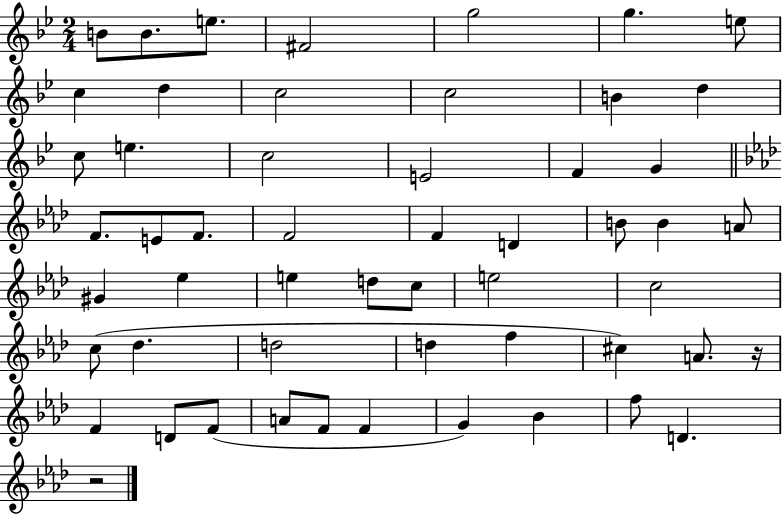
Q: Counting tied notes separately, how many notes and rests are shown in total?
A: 54